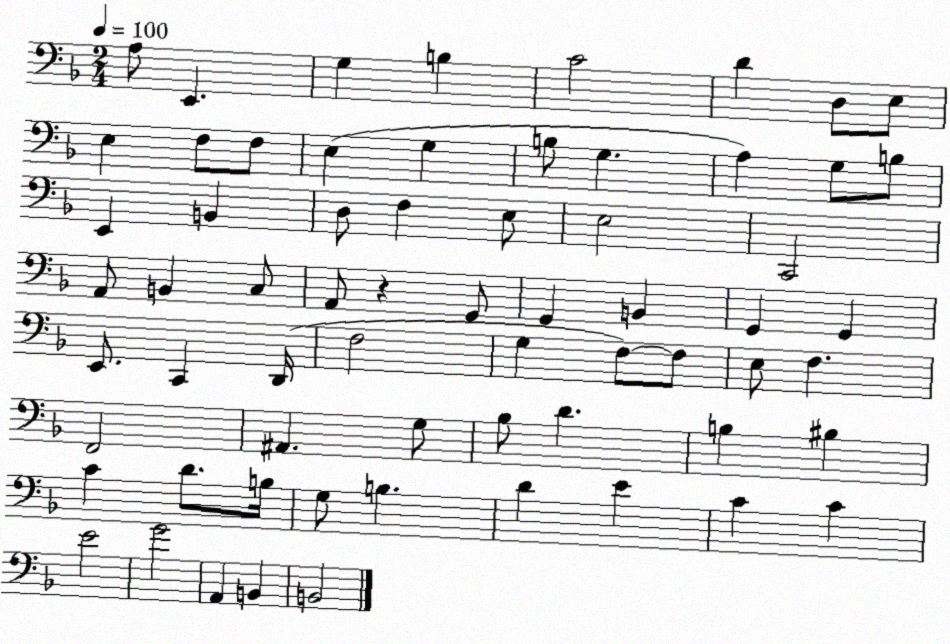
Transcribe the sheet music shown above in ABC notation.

X:1
T:
M:2/4
L:1/8
Q:1/4=100
K:F clef=bass
A, E,,3 | G,2 =B,2 | C4 | D2 D, E, |
E,2 F, F, | (E,2 G,2 | =B, G,3 | A,2) G, =B, |
E,,2 =B,,2 | D, F,2 E, | E,4 | C,,4 |
A,, =B,,2 C, | A,, z2 G,, | G,,2 =B,,2 | G,,2 G,,2 |
E,,3/2 C,,2 (D,,/2 | F,4 | G,2 F,-) F, | E, F,3 |
F,,4 | ^A,,3 G, | B, D3 | =B,2 ^B,2 |
C2 D3/2 =B,/2 | G, =B,3 | D2 E2 | C2 C2 |
E4 | G4 | A,,2 =B,,2 | =B,,4 |]